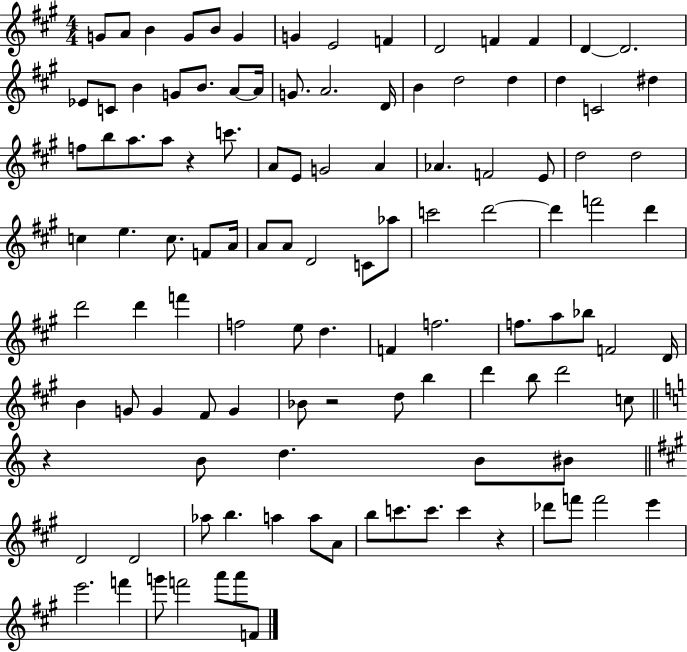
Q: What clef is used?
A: treble